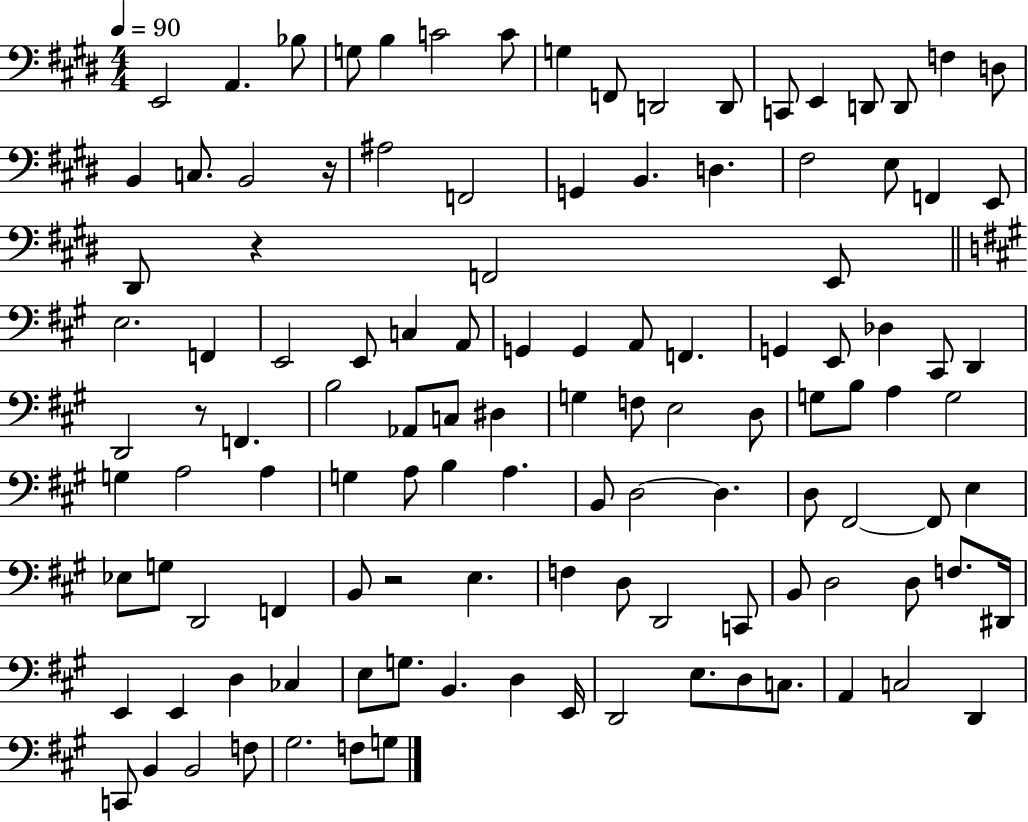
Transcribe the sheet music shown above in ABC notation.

X:1
T:
M:4/4
L:1/8
Q:1/4=90
K:E clef=bass
E,,4 A,,3 _B, | =G, B,2 =C4 =C | =G,2 =F,, =D,,4 =D,, | =C,, E,,2 =D,, =D,, =F,2 =D, |
B,,2 =C,3/2 B,,4 z/2 | ^A,4 =F,,4 | =G,,2 B,,3 =D,3 | F,4 E, =F,,2 E,, |
D,, z2 =F,,4 E,, ||
K:A clef=bass
E,6 =F,,2 | E,,4 E,, =C,2 A,, | =G,,2 =G,,2 A,, =F,,3 | =G,,2 E,, _D,2 C,, =D,,2 |
D,,4 z =F,,3 | B,4 _A,, =C, ^D,2 | =G,2 =F, E,4 D, | =G, B, A,2 =G,4 |
=G,2 A,4 A,2 | =G,2 A, B,2 A,3 | B,, D,4- D,3 | D, F,,4- F,, E,2 |
_E, =G, D,,4 =F,,2 | B,, z4 E,3 | =F,2 D, D,,4 =C,, | B,, D,4 D, =F,3/2 ^D,,/2 |
E,,2 E,,2 D,2 _C,2 | E, =G,3/2 B,,3 D,2 E,,/2 | D,,4 E,3/2 D, =C,3/2 | A,,2 =C,4 D,,2 |
=C,, B,,2 B,,4 =F, | G,6 =F, =G, |]